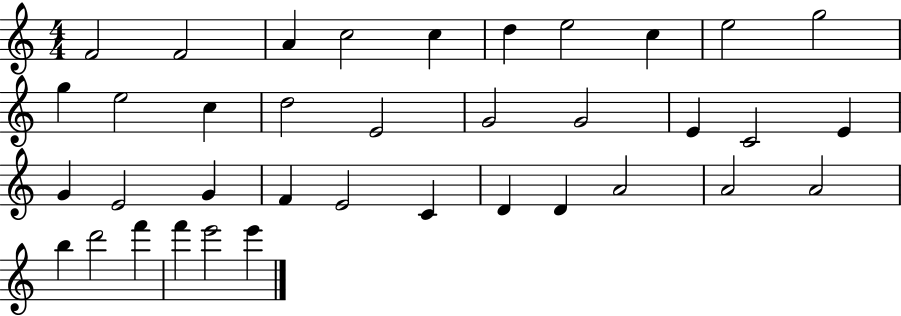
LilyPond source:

{
  \clef treble
  \numericTimeSignature
  \time 4/4
  \key c \major
  f'2 f'2 | a'4 c''2 c''4 | d''4 e''2 c''4 | e''2 g''2 | \break g''4 e''2 c''4 | d''2 e'2 | g'2 g'2 | e'4 c'2 e'4 | \break g'4 e'2 g'4 | f'4 e'2 c'4 | d'4 d'4 a'2 | a'2 a'2 | \break b''4 d'''2 f'''4 | f'''4 e'''2 e'''4 | \bar "|."
}